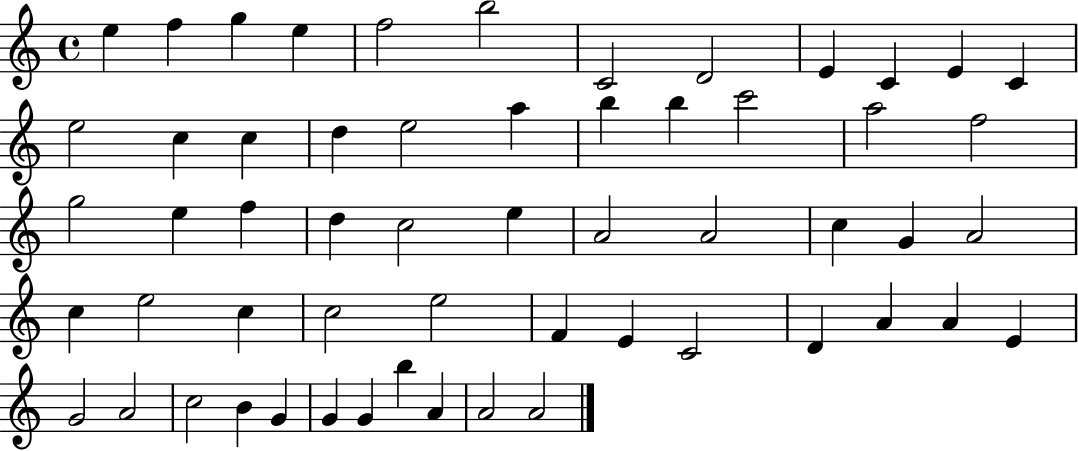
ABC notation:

X:1
T:
M:C
L:1/8
K:C
e2 f2 g2 e2 | f4 b4 | C4 D4 | E2 C2 E2 C2 |
e4 c2 c2 | d2 e4 a2 | b2 b2 c'4 | a4 f4 |
g4 e2 f2 | d2 c4 e2 | A4 A4 | c2 G2 A4 |
c2 e4 c2 | c4 e4 | F2 E2 C4 | D2 A2 A2 E2 |
G4 A4 | c4 B2 G2 | G2 G2 b2 A2 | A4 A4 |]